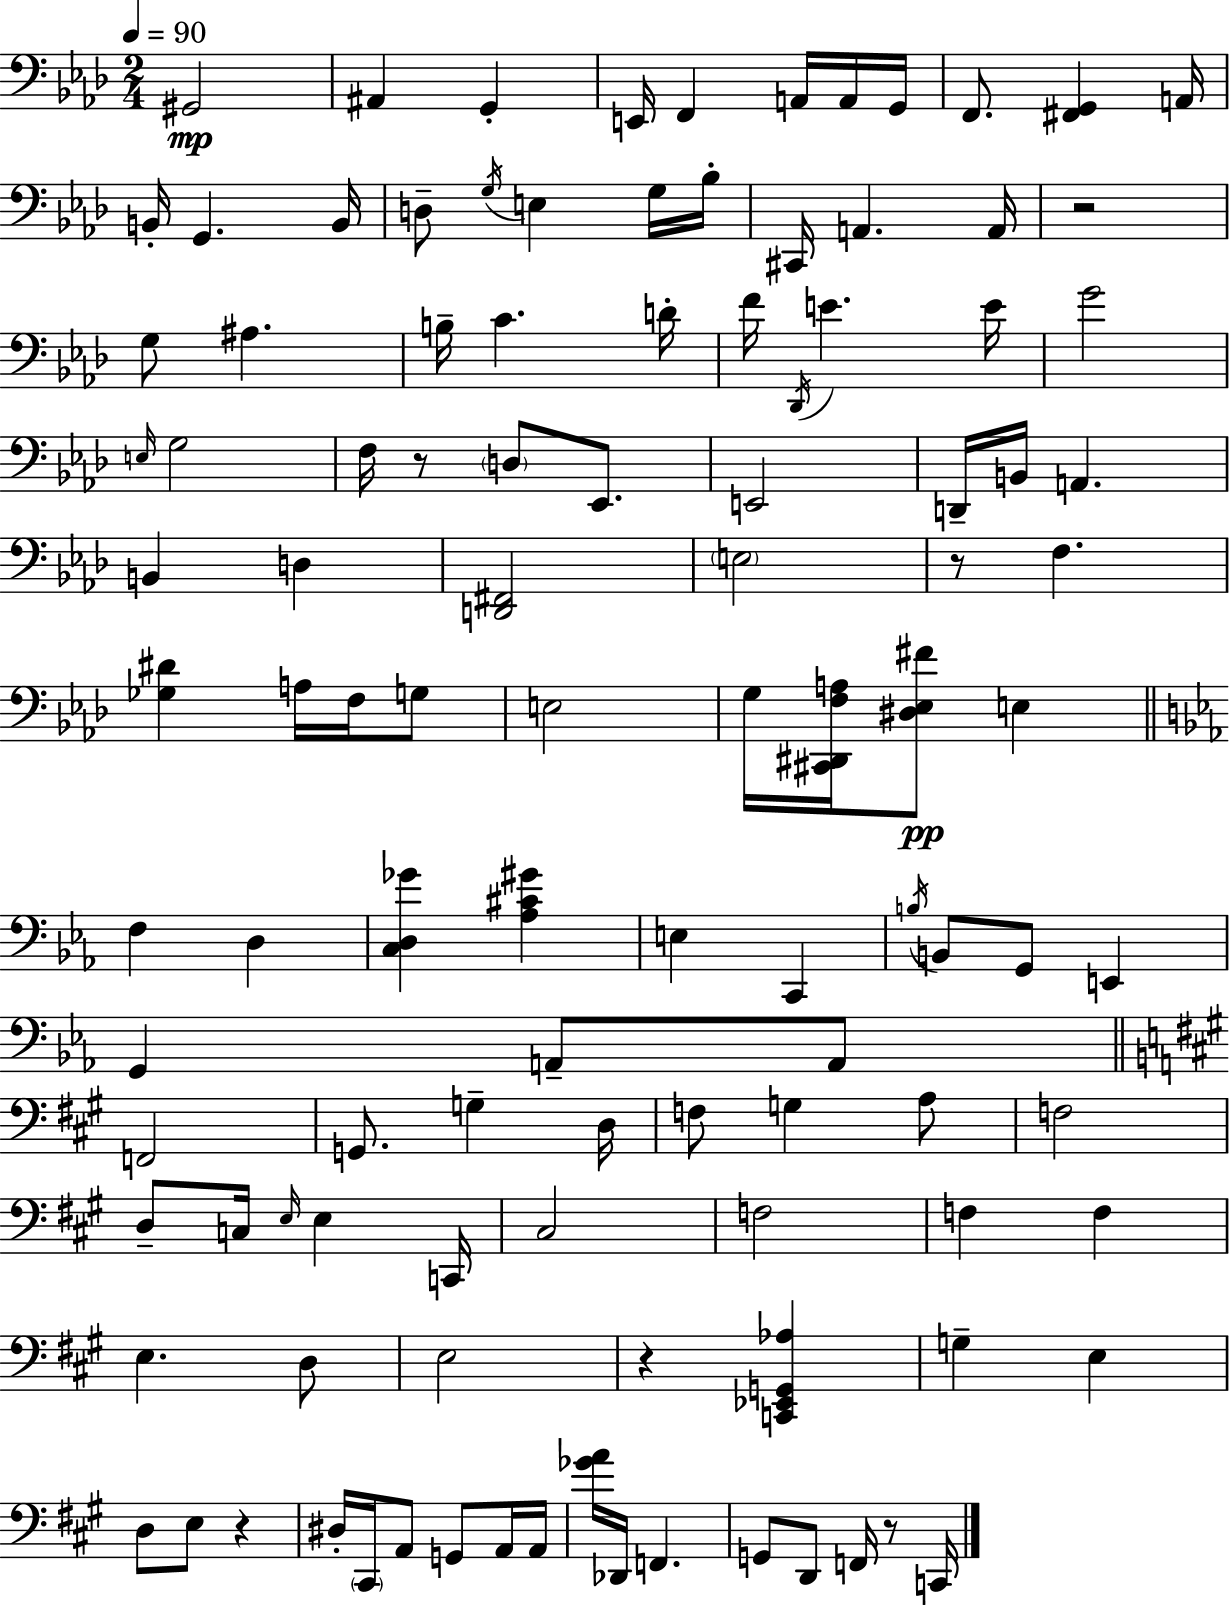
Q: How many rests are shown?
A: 6